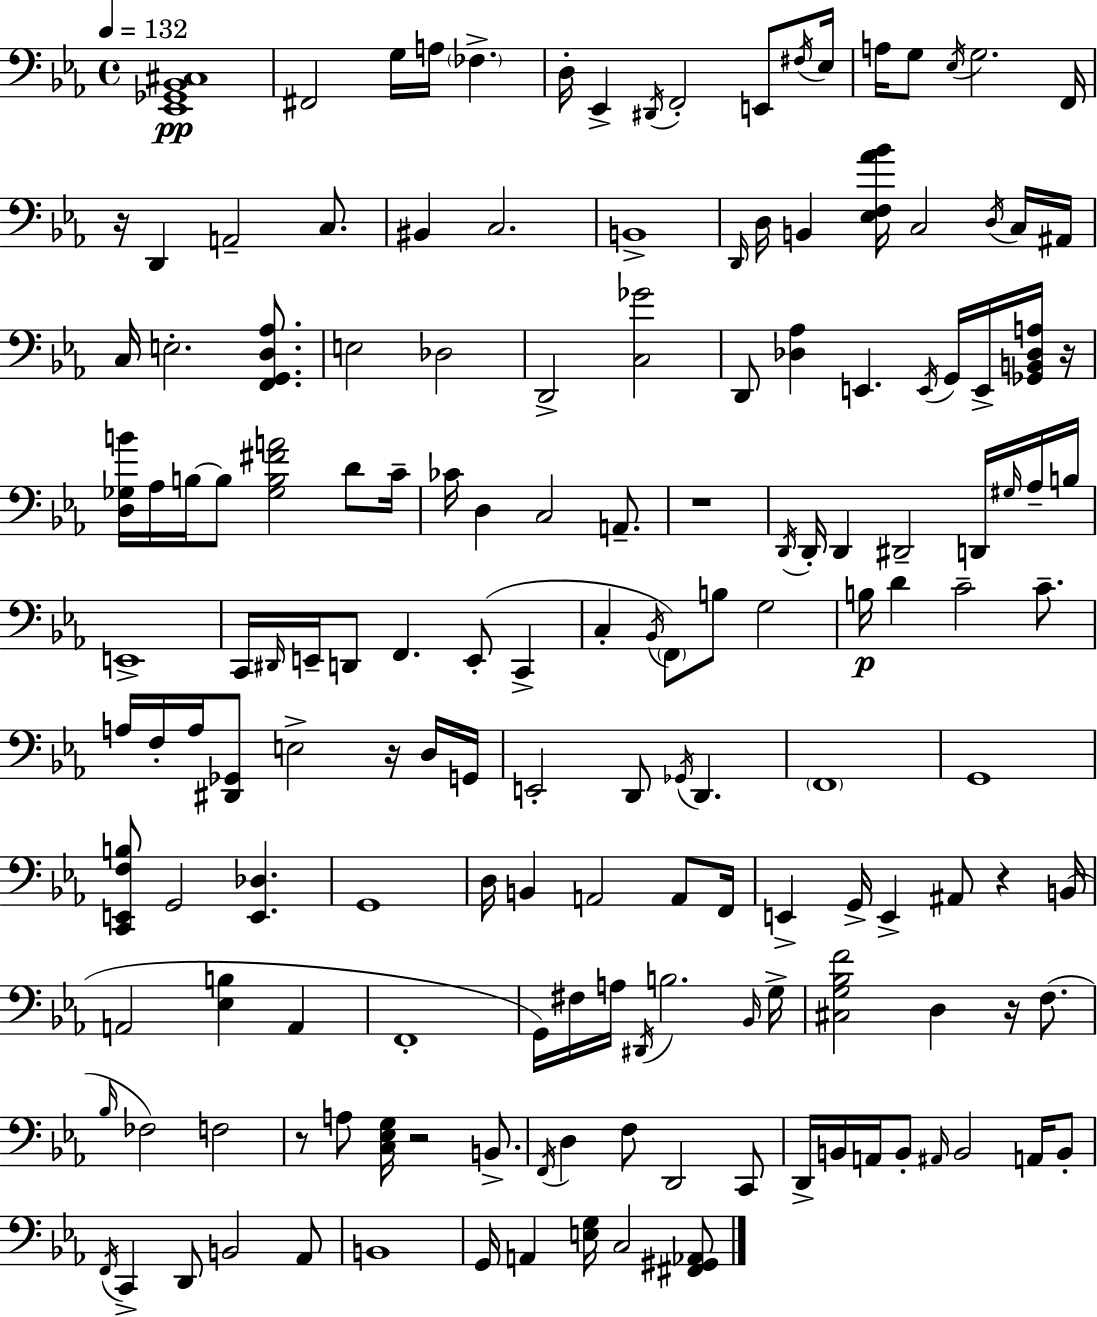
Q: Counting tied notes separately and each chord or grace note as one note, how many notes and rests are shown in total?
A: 160